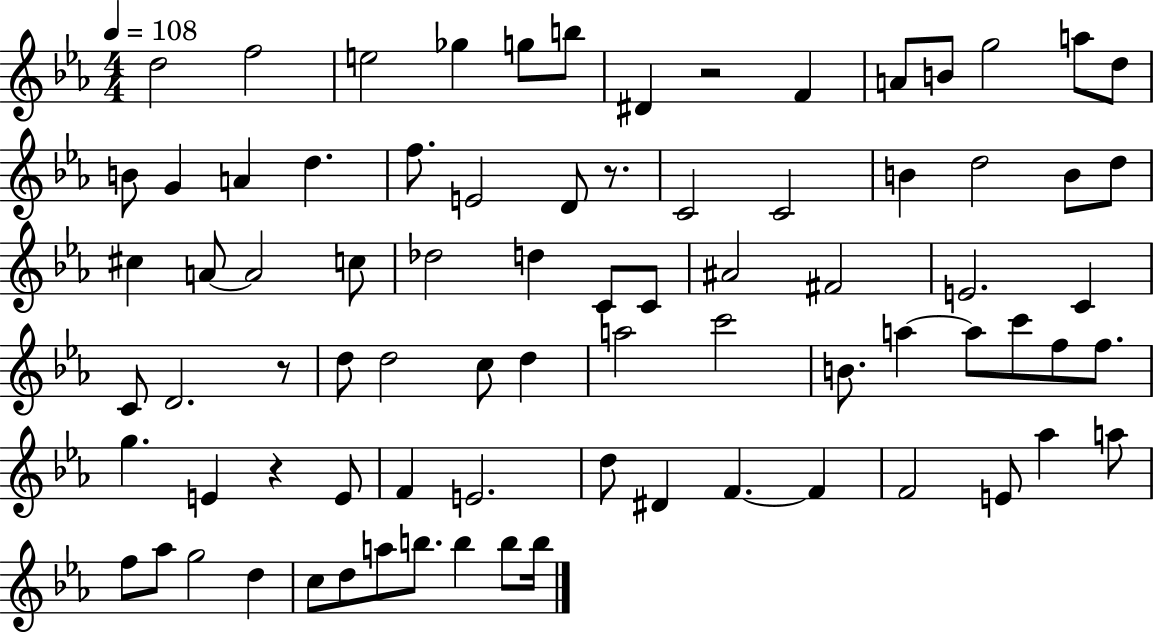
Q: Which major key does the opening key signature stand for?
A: Eb major